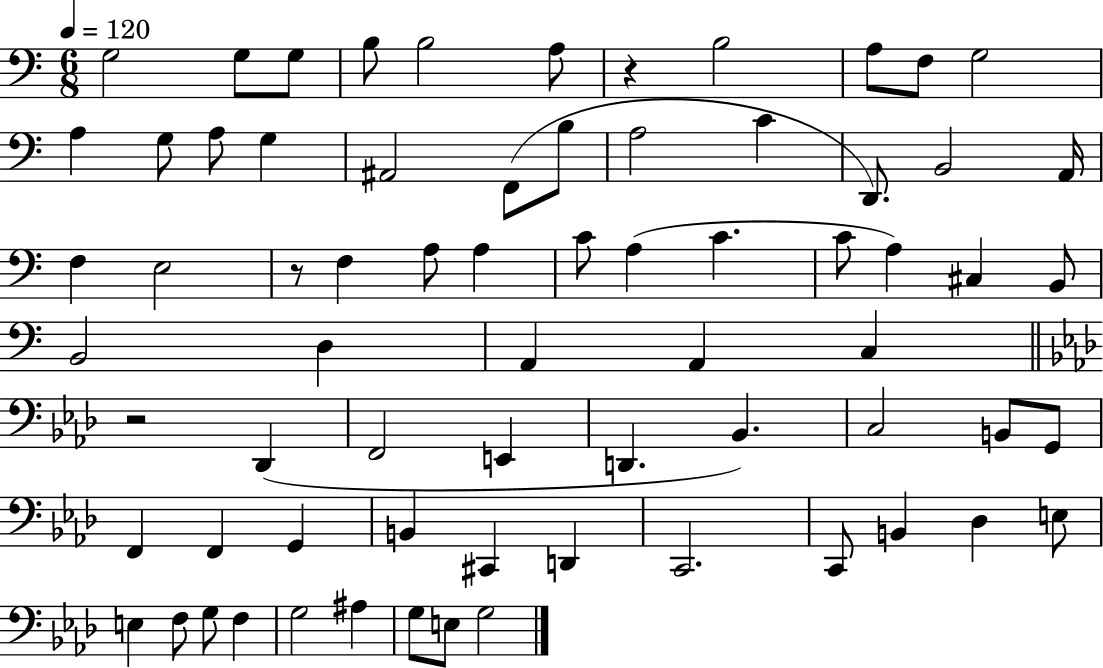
{
  \clef bass
  \numericTimeSignature
  \time 6/8
  \key c \major
  \tempo 4 = 120
  g2 g8 g8 | b8 b2 a8 | r4 b2 | a8 f8 g2 | \break a4 g8 a8 g4 | ais,2 f,8( b8 | a2 c'4 | d,8.) b,2 a,16 | \break f4 e2 | r8 f4 a8 a4 | c'8 a4( c'4. | c'8 a4) cis4 b,8 | \break b,2 d4 | a,4 a,4 c4 | \bar "||" \break \key aes \major r2 des,4( | f,2 e,4 | d,4. bes,4.) | c2 b,8 g,8 | \break f,4 f,4 g,4 | b,4 cis,4 d,4 | c,2. | c,8 b,4 des4 e8 | \break e4 f8 g8 f4 | g2 ais4 | g8 e8 g2 | \bar "|."
}